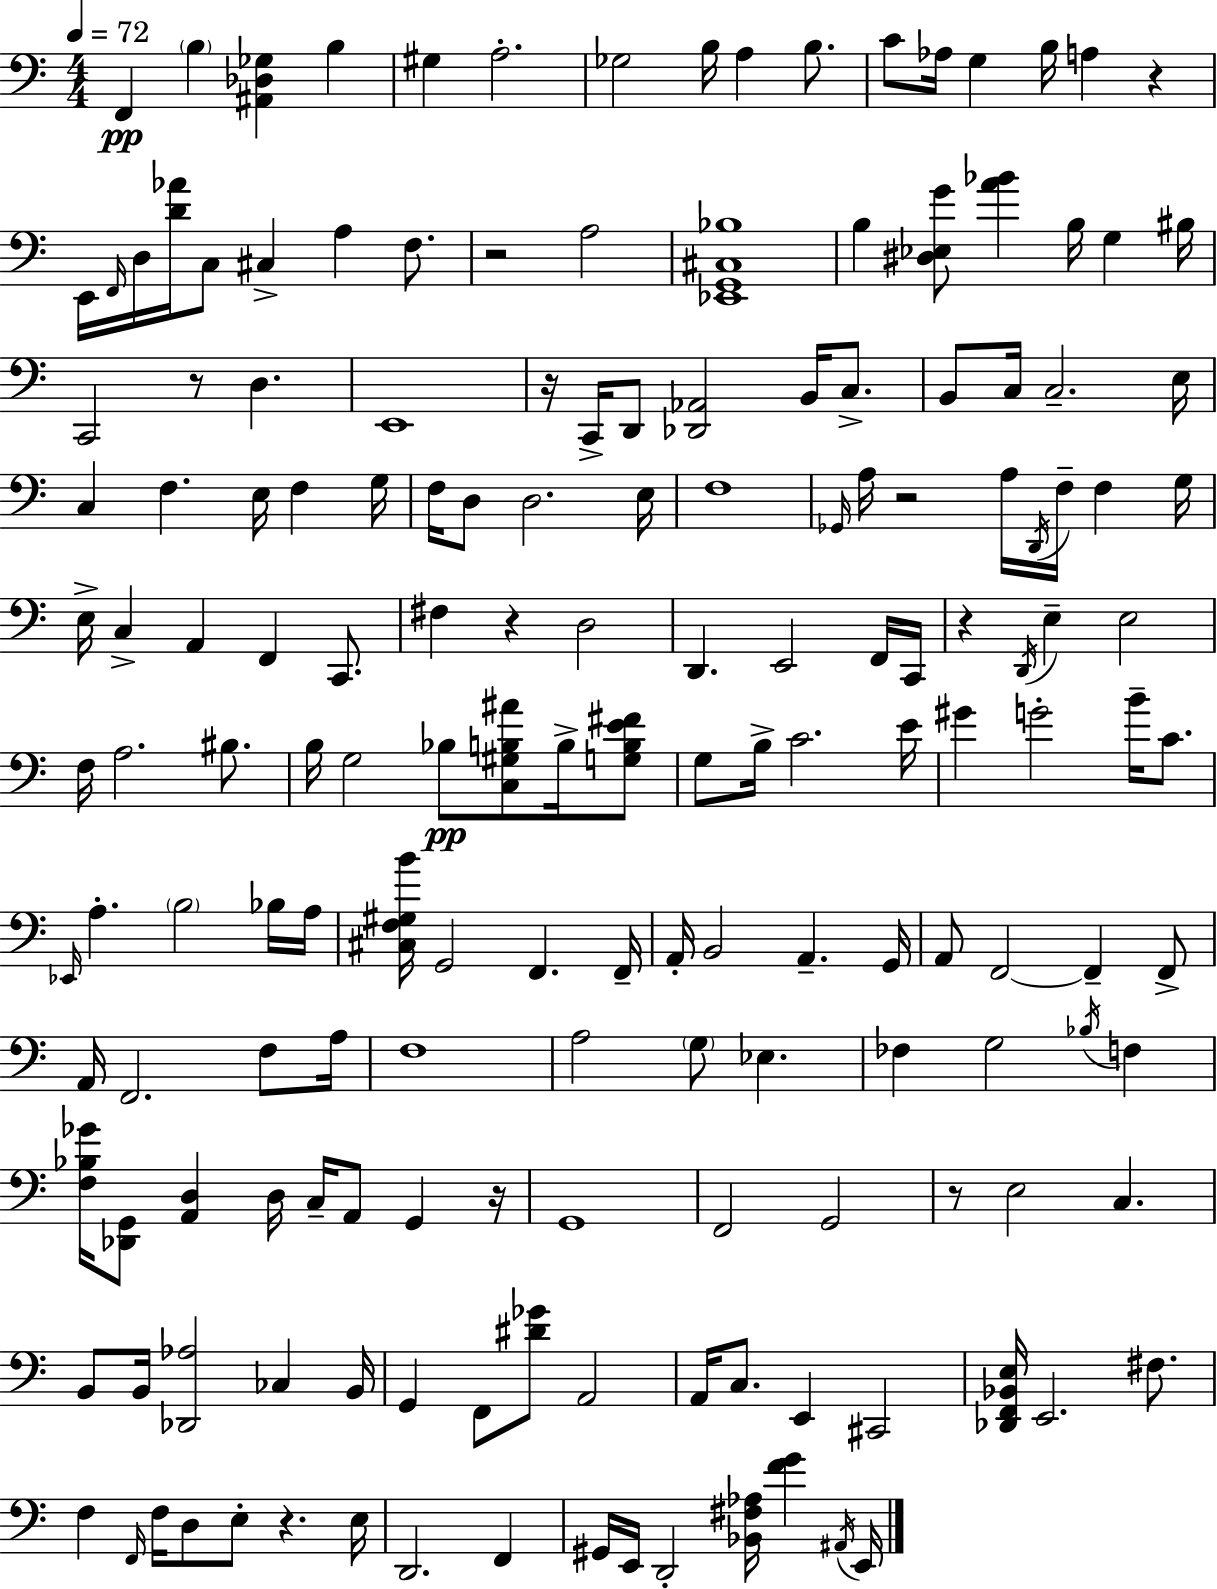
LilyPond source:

{
  \clef bass
  \numericTimeSignature
  \time 4/4
  \key c \major
  \tempo 4 = 72
  f,4\pp \parenthesize b4 <ais, des ges>4 b4 | gis4 a2.-. | ges2 b16 a4 b8. | c'8 aes16 g4 b16 a4 r4 | \break e,16 \grace { f,16 } d16 <d' aes'>16 c8 cis4-> a4 f8. | r2 a2 | <ees, g, cis bes>1 | b4 <dis ees g'>8 <a' bes'>4 b16 g4 bis16 | \break c,2 r8 d4. | e,1 | r16 c,16-> d,8 <des, aes,>2 b,16 c8.-> | b,8 c16 c2.-- e16 | \break c4 f4. e16 f4 g16 | f16 d8 d2. e16 | f1 | \grace { ges,16 } a16 r2 a16 \acciaccatura { d,16 } f16-- f4 g16 | \break e16-> c4-> a,4 f,4 c,8. | fis4 r4 d2 | d,4. e,2 f,16 c,16 | r4 \acciaccatura { d,16 } e4-- e2 | \break f16 a2. bis8. | b16 g2 bes8\pp <c gis b ais'>8 b16-> <g b e' fis'>8 | g8 b16-> c'2. e'16 | gis'4 g'2-. b'16-- c'8. | \break \grace { ees,16 } a4.-. \parenthesize b2 bes16 a16 | <cis f gis b'>16 g,2 f,4. f,16-- | a,16-. b,2 a,4.-- g,16 | a,8 f,2~ f,4-- f,8-> | \break a,16 f,2. f8 a16 | f1 | a2 \parenthesize g8 ees4. | fes4 g2 \acciaccatura { bes16 } f4 | \break <f bes ges'>16 <des, g,>8 <a, d>4 d16 c16-- a,8 g,4 r16 | g,1 | f,2 g,2 | r8 e2 c4. | \break b,8 b,16 <des, aes>2 ces4 b,16 | g,4 f,8 <dis' ges'>8 a,2 | a,16 c8. e,4 cis,2 | <des, f, bes, e>16 e,2. fis8. | \break f4 \grace { f,16 } f16 d8 e8-. r4. e16 | d,2. f,4 | gis,16 e,16 d,2-. <bes, fis aes>16 <f' g'>4 \acciaccatura { ais,16 } e,16 | \bar "|."
}